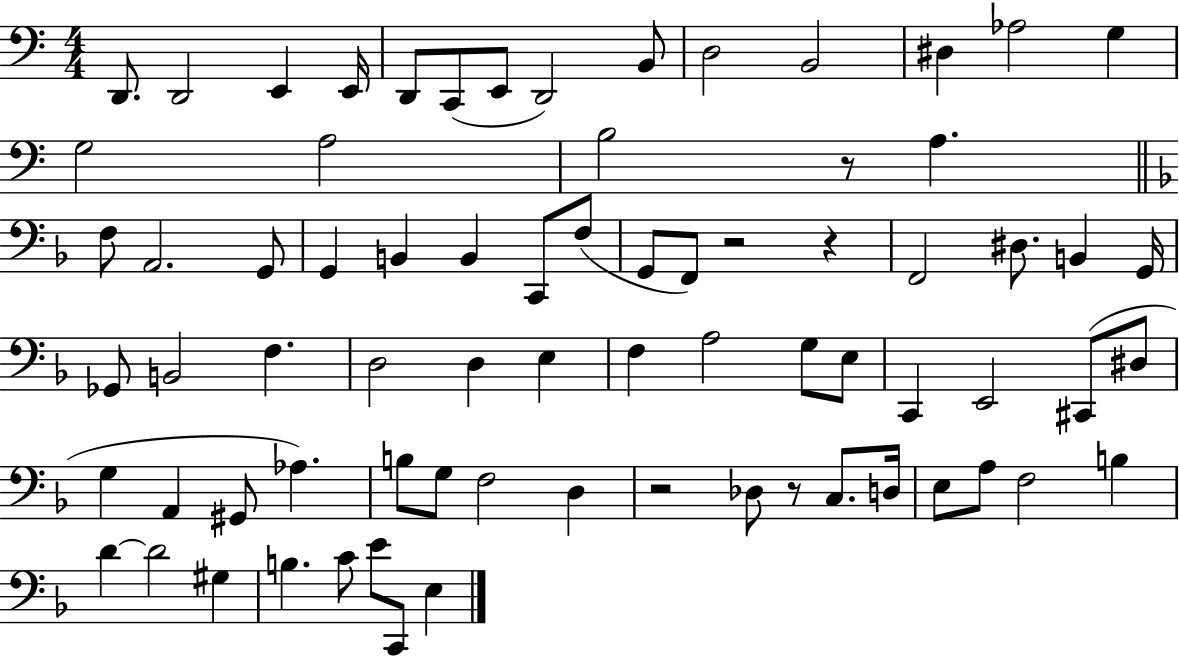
D2/e. D2/h E2/q E2/s D2/e C2/e E2/e D2/h B2/e D3/h B2/h D#3/q Ab3/h G3/q G3/h A3/h B3/h R/e A3/q. F3/e A2/h. G2/e G2/q B2/q B2/q C2/e F3/e G2/e F2/e R/h R/q F2/h D#3/e. B2/q G2/s Gb2/e B2/h F3/q. D3/h D3/q E3/q F3/q A3/h G3/e E3/e C2/q E2/h C#2/e D#3/e G3/q A2/q G#2/e Ab3/q. B3/e G3/e F3/h D3/q R/h Db3/e R/e C3/e. D3/s E3/e A3/e F3/h B3/q D4/q D4/h G#3/q B3/q. C4/e E4/e C2/e E3/q